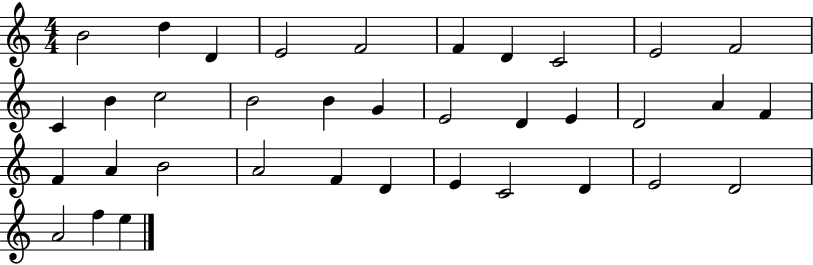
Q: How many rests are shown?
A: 0